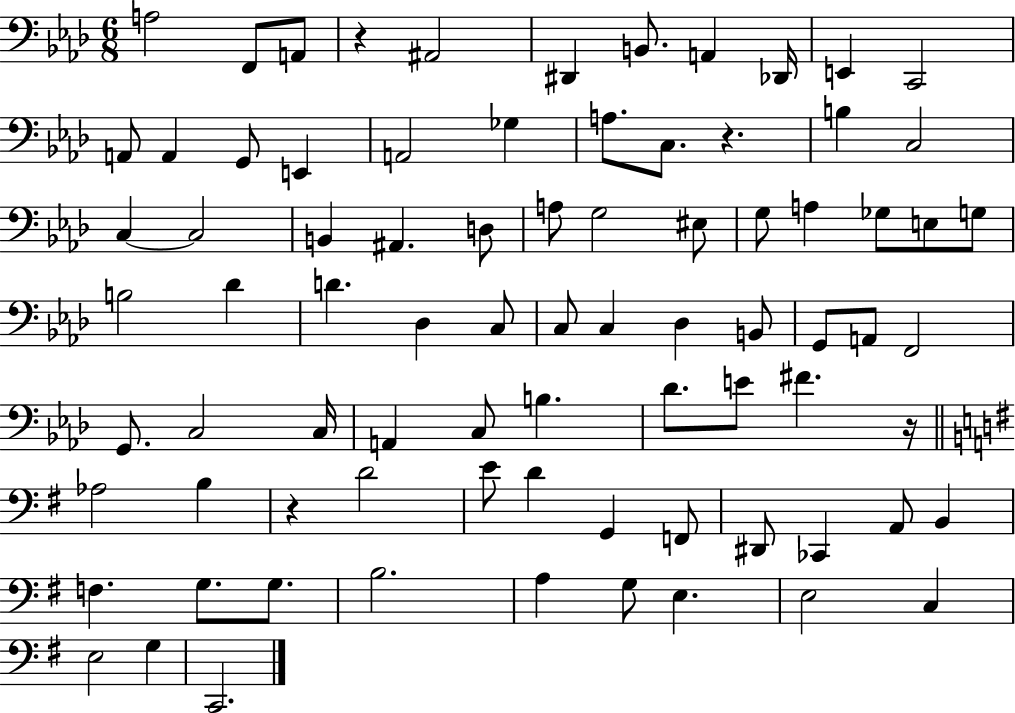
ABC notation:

X:1
T:
M:6/8
L:1/8
K:Ab clef=bass
=A,4 F,, =A,, | z2 ^A,,4 | ^D,,2 =B,,3/2 =A,,2 _D,,/2 | =E,,2 C,,4 |
=A,, =A,,2 G,, =E,,2 | =A,,4 _G,2 | =A,3/2 C,3/2 z3 | =B,2 C,4 |
C,2- C,4 | =B,,2 ^A,,3 =D, | =A, G,4 ^E, | G, =A,2 _G, =E, =G, |
=B,4 D2 | =D3 _D,2 C, | C, C,2 D,2 =B,, | G,, =A,, F,,4 |
G,,3/2 C,4 C,/2 | =A,,2 C, =B,3 | D3/2 =E ^F3 z/2 ||
K:G clef=bass
_A,4 B,2 | z2 D4 | E D2 G,,2 =F,, | ^D,, _C,,2 A,, B,,2 |
=F,3 G,3/2 G,3/2 | B,6 | A,2 G, E,3 | E,4 C,2 |
E,4 G,2 | C,,6 |]